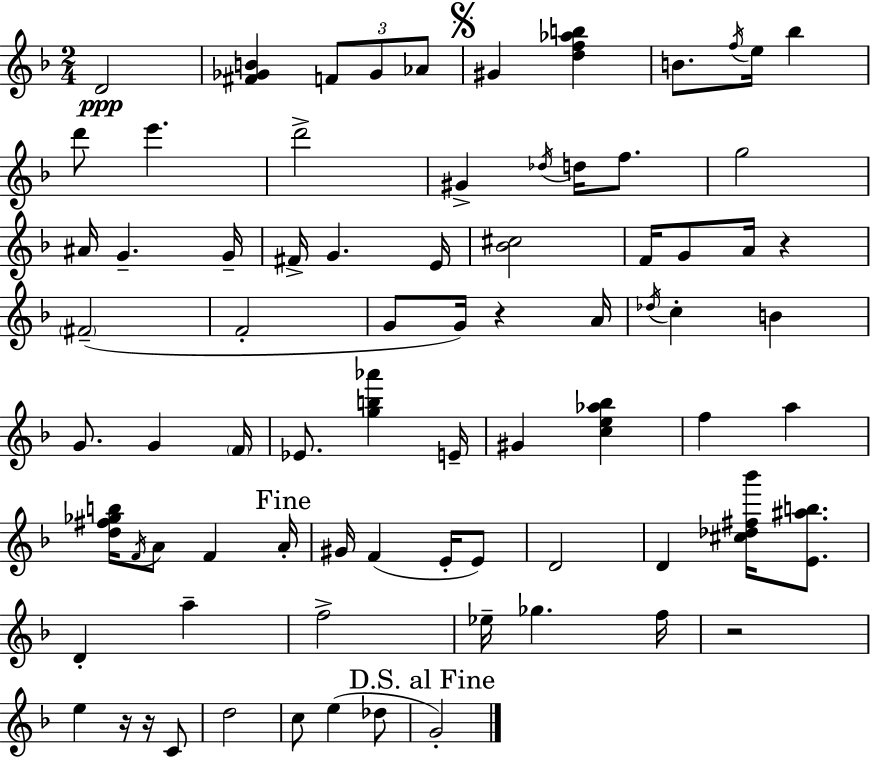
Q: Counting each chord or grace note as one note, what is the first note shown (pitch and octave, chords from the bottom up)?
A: D4